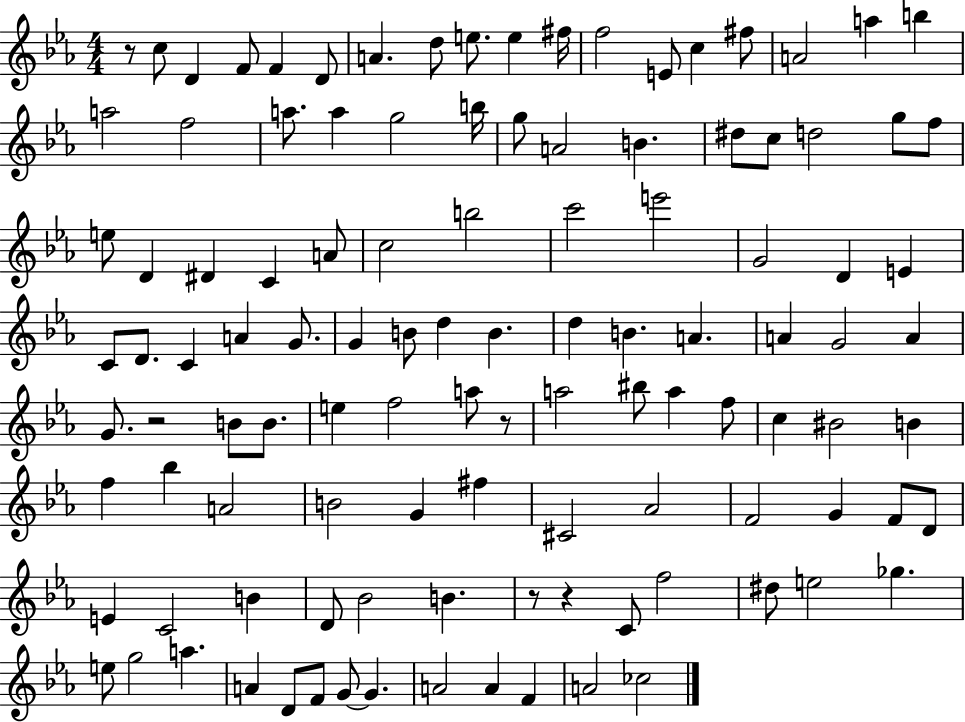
{
  \clef treble
  \numericTimeSignature
  \time 4/4
  \key ees \major
  r8 c''8 d'4 f'8 f'4 d'8 | a'4. d''8 e''8. e''4 fis''16 | f''2 e'8 c''4 fis''8 | a'2 a''4 b''4 | \break a''2 f''2 | a''8. a''4 g''2 b''16 | g''8 a'2 b'4. | dis''8 c''8 d''2 g''8 f''8 | \break e''8 d'4 dis'4 c'4 a'8 | c''2 b''2 | c'''2 e'''2 | g'2 d'4 e'4 | \break c'8 d'8. c'4 a'4 g'8. | g'4 b'8 d''4 b'4. | d''4 b'4. a'4. | a'4 g'2 a'4 | \break g'8. r2 b'8 b'8. | e''4 f''2 a''8 r8 | a''2 bis''8 a''4 f''8 | c''4 bis'2 b'4 | \break f''4 bes''4 a'2 | b'2 g'4 fis''4 | cis'2 aes'2 | f'2 g'4 f'8 d'8 | \break e'4 c'2 b'4 | d'8 bes'2 b'4. | r8 r4 c'8 f''2 | dis''8 e''2 ges''4. | \break e''8 g''2 a''4. | a'4 d'8 f'8 g'8~ g'4. | a'2 a'4 f'4 | a'2 ces''2 | \break \bar "|."
}